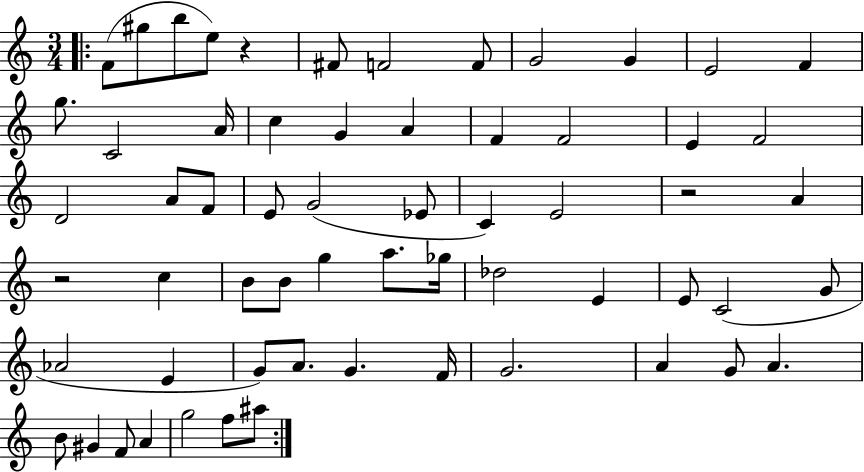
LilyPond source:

{
  \clef treble
  \numericTimeSignature
  \time 3/4
  \key c \major
  \repeat volta 2 { \bar ".|:" f'8( gis''8 b''8 e''8) r4 | fis'8 f'2 f'8 | g'2 g'4 | e'2 f'4 | \break g''8. c'2 a'16 | c''4 g'4 a'4 | f'4 f'2 | e'4 f'2 | \break d'2 a'8 f'8 | e'8 g'2( ees'8 | c'4) e'2 | r2 a'4 | \break r2 c''4 | b'8 b'8 g''4 a''8. ges''16 | des''2 e'4 | e'8 c'2( g'8 | \break aes'2 e'4 | g'8) a'8. g'4. f'16 | g'2. | a'4 g'8 a'4. | \break b'8 gis'4 f'8 a'4 | g''2 f''8 ais''8 | }
}